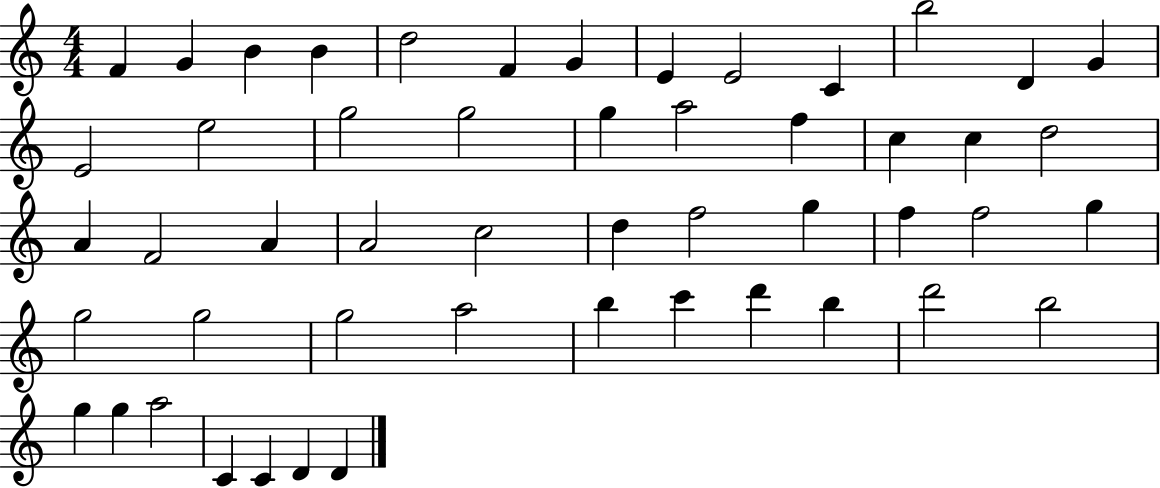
F4/q G4/q B4/q B4/q D5/h F4/q G4/q E4/q E4/h C4/q B5/h D4/q G4/q E4/h E5/h G5/h G5/h G5/q A5/h F5/q C5/q C5/q D5/h A4/q F4/h A4/q A4/h C5/h D5/q F5/h G5/q F5/q F5/h G5/q G5/h G5/h G5/h A5/h B5/q C6/q D6/q B5/q D6/h B5/h G5/q G5/q A5/h C4/q C4/q D4/q D4/q